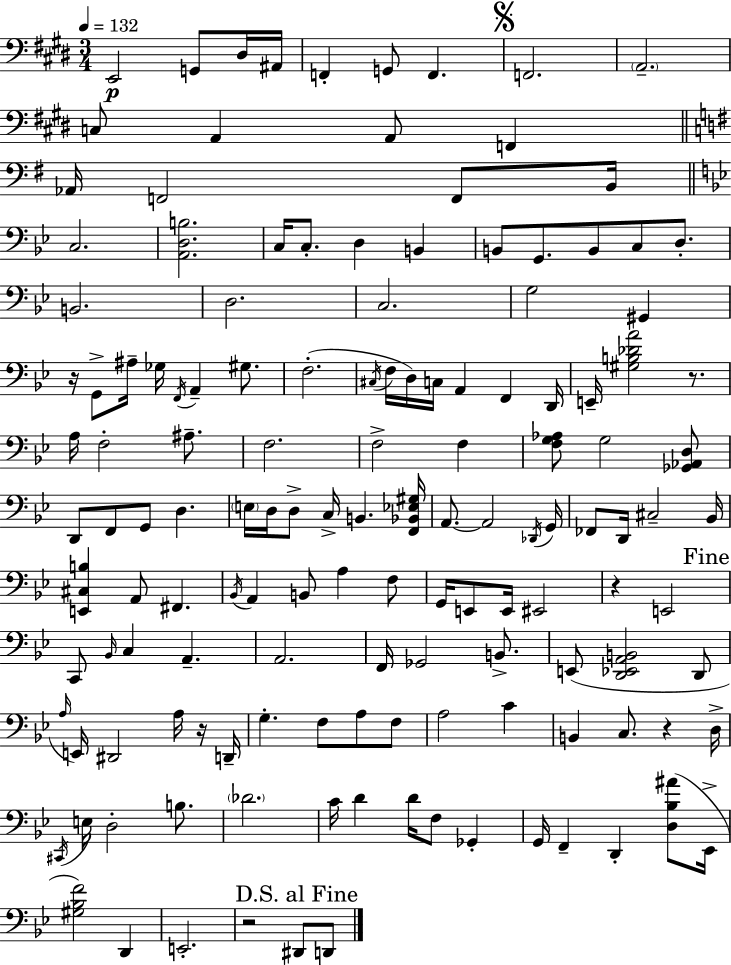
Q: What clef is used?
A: bass